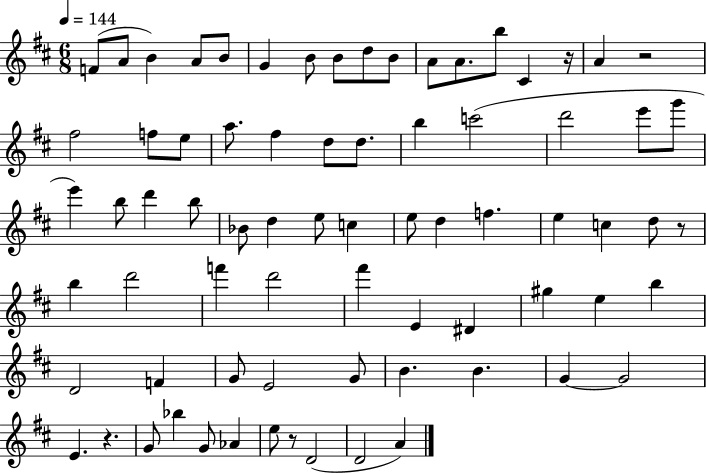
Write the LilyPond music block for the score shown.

{
  \clef treble
  \numericTimeSignature
  \time 6/8
  \key d \major
  \tempo 4 = 144
  f'8( a'8 b'4) a'8 b'8 | g'4 b'8 b'8 d''8 b'8 | a'8 a'8. b''8 cis'4 r16 | a'4 r2 | \break fis''2 f''8 e''8 | a''8. fis''4 d''8 d''8. | b''4 c'''2( | d'''2 e'''8 g'''8 | \break e'''4) b''8 d'''4 b''8 | bes'8 d''4 e''8 c''4 | e''8 d''4 f''4. | e''4 c''4 d''8 r8 | \break b''4 d'''2 | f'''4 d'''2 | fis'''4 e'4 dis'4 | gis''4 e''4 b''4 | \break d'2 f'4 | g'8 e'2 g'8 | b'4. b'4. | g'4~ g'2 | \break e'4. r4. | g'8 bes''4 g'8 aes'4 | e''8 r8 d'2( | d'2 a'4) | \break \bar "|."
}